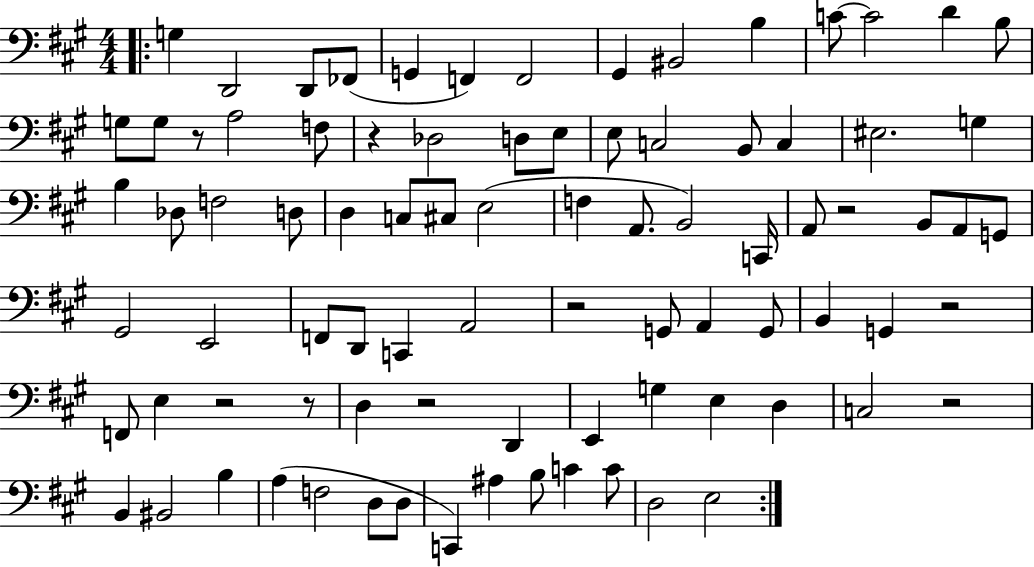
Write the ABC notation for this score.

X:1
T:
M:4/4
L:1/8
K:A clef=bass
|: =G,2 D,,4 D,, (_F,, | =G,,2 =F,,2) =F,,4 | G,,2 ^B,,4 =B,2 | =C- =C4 D2 B, |
=G, =G, z A,4 =F, | z2 _D,4 =D, E, | E, =C,4 B,, =C,2 | ^E,6 =G,2 |
B,2 _D, =F,4 =D, | D,2 =C, ^C, (E,4 | =F,2 A,,3/2 B,,4) =C,,/2 | A,, z4 B,, A,, =G,, |
G,,4 E,,4 | =F,, D,, =C,,2 A,,4 | z4 =G,, A,,2 =G,, | B,,2 =G,,2 z4 |
=F,, E,2 z4 z | D,2 z4 D,,2 | E,,2 =G,2 E,2 D,2 | =C,4 z4 |
B,,2 ^B,,4 =B,2 | (A,2 =F,4 D, D, | =C,,2) ^A,2 B, =C2 =C | D,4 E,4 :|